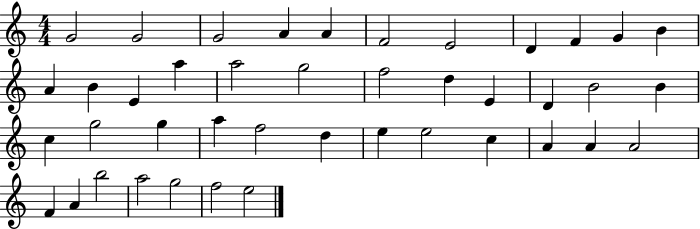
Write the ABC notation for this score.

X:1
T:
M:4/4
L:1/8
K:C
G4 G4 | G4 A2 A2 | F4 E4 | D2 F2 G2 B2 |
A2 B2 E2 a2 | a4 g4 | f4 d2 E2 | D2 B4 B2 |
c2 g4 g2 | a2 f4 d2 | e2 e4 c2 | A2 A2 A4 |
F2 A2 b4 | a4 g4 | f4 e4 |]